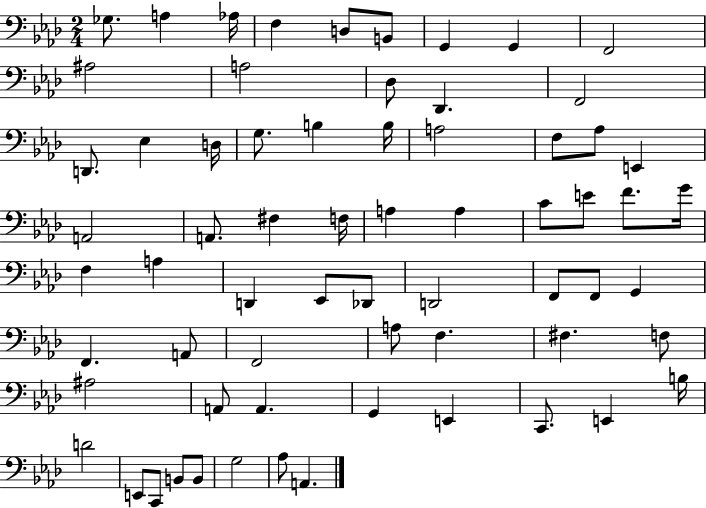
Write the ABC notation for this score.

X:1
T:
M:2/4
L:1/8
K:Ab clef=bass
_G,3/2 =A,2 _A,/2 | F,2 =D, =B,, | G,,2 G,,2 | F,,4 |
^A,4 | =A,4 | D, D,,3 | F,,4 |
=D,,3/2 E,2 =D,/2 | G,3/2 =B,2 =B,/2 | =A,4 | F, A, =E,,2 |
=A,,4 | =A,,3/2 ^F,2 =F,/2 | =A,2 =A,2 | C =E F3/2 G/2 |
F,2 =A,2 | =D,,2 E,, _D,, | =D,,4 | F,, F,, G,,2 |
F,,3 =A,, | F,,4 | =A, F,3 | ^F,3 =F, |
^A,4 | =A,, =A,,3 | G,,2 =E,,2 | C,,3/2 =E,,2 =B,/2 |
=D4 | =E,, C,, =B,, =B,, | G,4 | A, =A,,3 |]